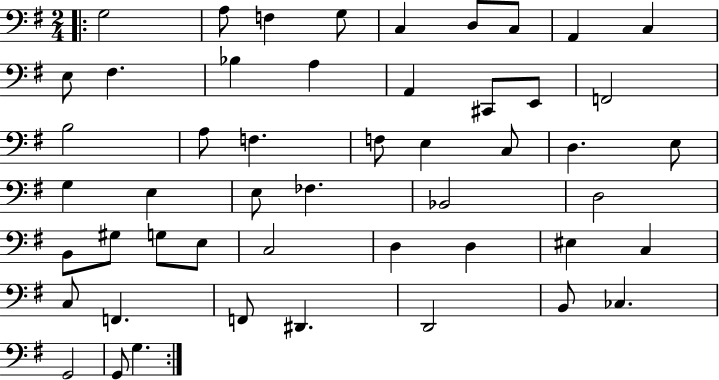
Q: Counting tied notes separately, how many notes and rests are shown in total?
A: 50